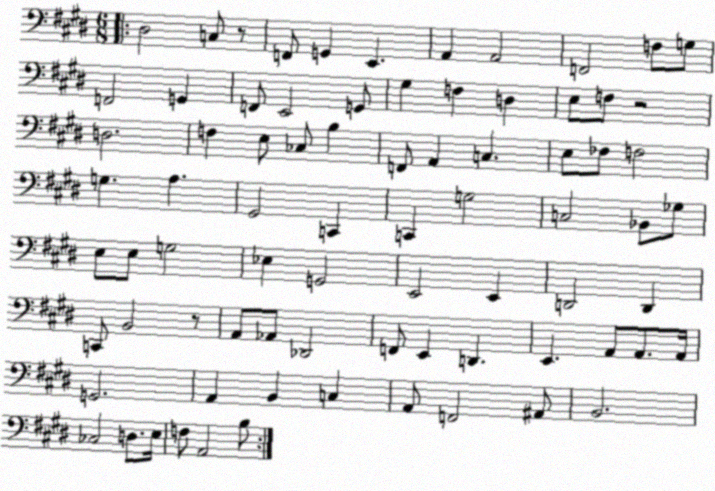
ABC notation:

X:1
T:
M:6/8
L:1/8
K:E clef=bass
|: D,4 =C, z | =F,, =G,,2 E,,3 | A,,2 A,,4 | =F,,4 =F, =G, |
=F,,4 =G,,2 | =F,, E,,4 =G,, | G,2 =F,2 =D,2 | E, =F, z4 |
=D,6 | =F,2 E, _C, B,2 | =F,, A,,2 =C,3 | E, _F, =F,4 |
=G,3 A,3 | G,,4 =C,,2 | =C,,2 =G,4 | =C,4 _B,, _G, |
E, E, =G,4 | _E,2 =G,,4 | E,,4 E,,2 | =D,,4 =D,,2 |
=C,, B,,4 z | A,, _A,, _D,,4 | =F,, E,,2 =D,,3 | E,,3 A,, A,,3/2 A,,/2 |
=G,,6 | A,,2 B,,2 =C,2 | A,, =F,,4 ^A,, | B,,6 |
_C,4 =D,3/2 E,/2 | =F, A,,4 B, :|